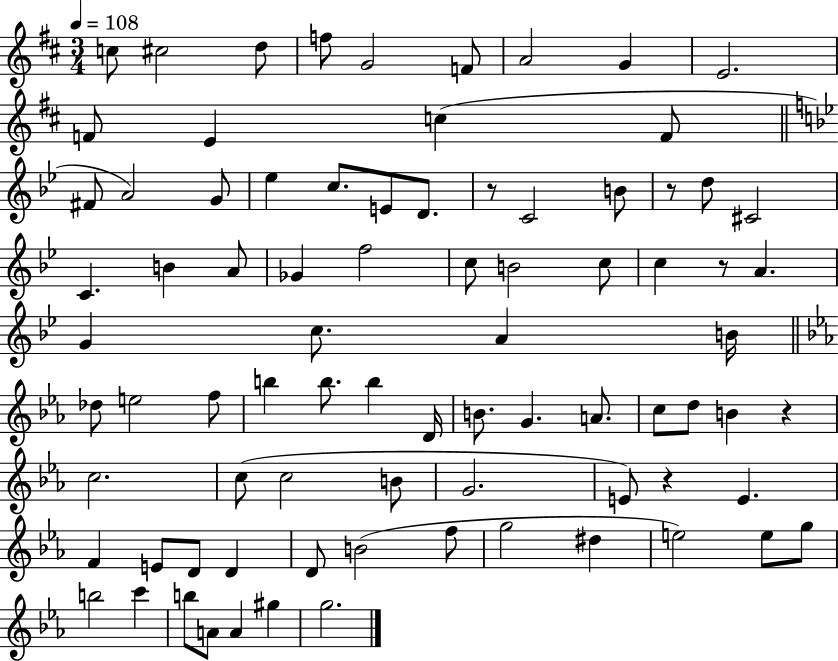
C5/e C#5/h D5/e F5/e G4/h F4/e A4/h G4/q E4/h. F4/e E4/q C5/q F4/e F#4/e A4/h G4/e Eb5/q C5/e. E4/e D4/e. R/e C4/h B4/e R/e D5/e C#4/h C4/q. B4/q A4/e Gb4/q F5/h C5/e B4/h C5/e C5/q R/e A4/q. G4/q C5/e. A4/q B4/s Db5/e E5/h F5/e B5/q B5/e. B5/q D4/s B4/e. G4/q. A4/e. C5/e D5/e B4/q R/q C5/h. C5/e C5/h B4/e G4/h. E4/e R/q E4/q. F4/q E4/e D4/e D4/q D4/e B4/h F5/e G5/h D#5/q E5/h E5/e G5/e B5/h C6/q B5/e A4/e A4/q G#5/q G5/h.